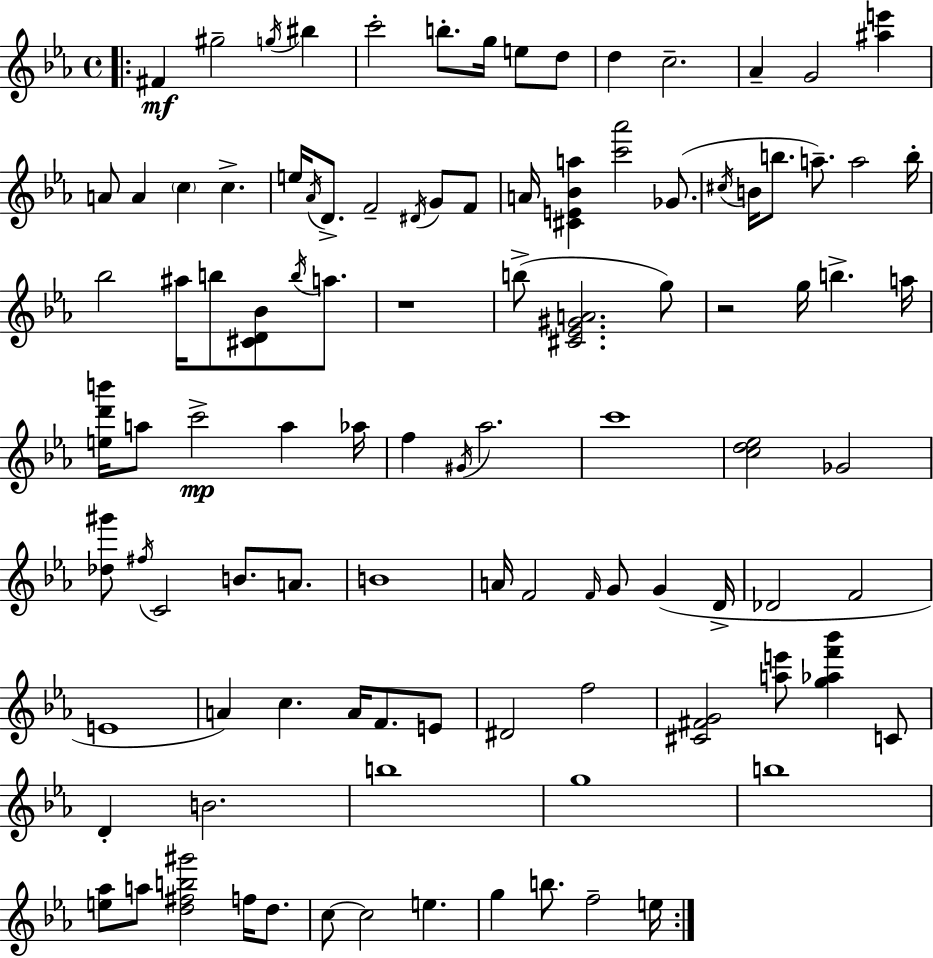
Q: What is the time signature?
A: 4/4